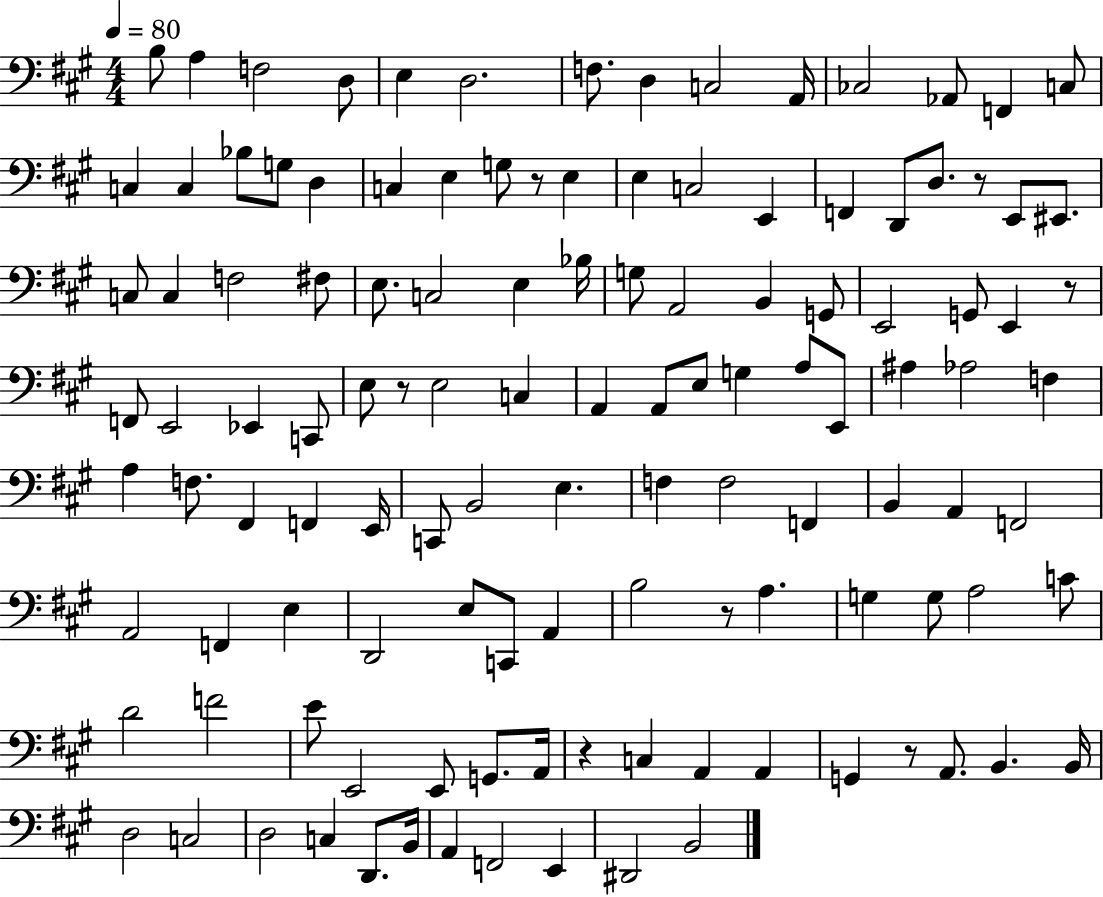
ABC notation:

X:1
T:
M:4/4
L:1/8
Q:1/4=80
K:A clef=bass
B, A,2 =F,4 D, | E,2 D,6 | =F,3/2 D,2 =C,4 A,,/2 | _C,4 _A,, =F,,2 =C, |
=C,2 =C,2 _B, =G, D,2 | =C,2 E,2 =G, z E,2 | E,2 =C,4 E,,2 | =F,,2 D,, D,3/2 z E,, ^E,,3/2 |
=C, =C,2 =F,4 ^F, | E,3/2 =C,4 E,2 _B,/2 | =G, A,,4 B,,2 =G,, | E,,4 =G,, E,,2 z |
=F,, E,,4 _E,,2 =C,, | E, z E,4 =C,2 | A,,2 A,, E, =G,2 A, E,, | ^A,2 _A,4 =F,2 |
A,2 =F,3/2 ^F,,2 =F,,2 E,,/2 | =C,, B,,4 E,3 | =F,2 =F,4 =F,,2 | B,,2 A,,2 =F,,4 |
A,,4 =F,,2 E,2 | D,,4 E, =C,, A,,2 | B,4 z A,3 | =G,2 =G, A,4 =C |
D4 =F4 | E E,,4 E,, =G,,3/2 A,,/2 | z2 =C,2 A,,2 A,,2 | =G,,2 z A,,3/2 B,,3 B,,/2 |
D,4 =C,4 | D,4 =C,2 D,,3/2 B,,/2 | A,,2 =F,,4 E,,2 | ^D,,4 B,,4 |]